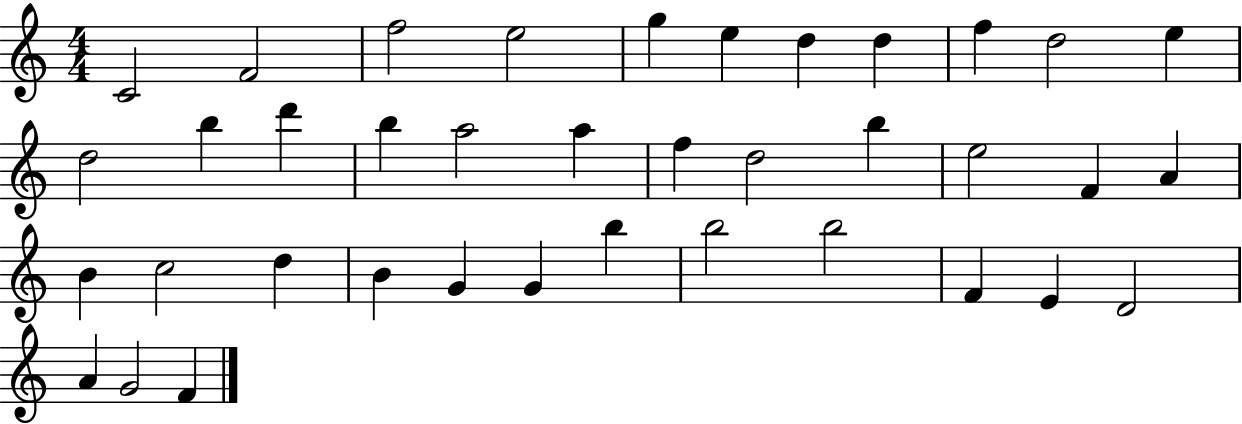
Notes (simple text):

C4/h F4/h F5/h E5/h G5/q E5/q D5/q D5/q F5/q D5/h E5/q D5/h B5/q D6/q B5/q A5/h A5/q F5/q D5/h B5/q E5/h F4/q A4/q B4/q C5/h D5/q B4/q G4/q G4/q B5/q B5/h B5/h F4/q E4/q D4/h A4/q G4/h F4/q